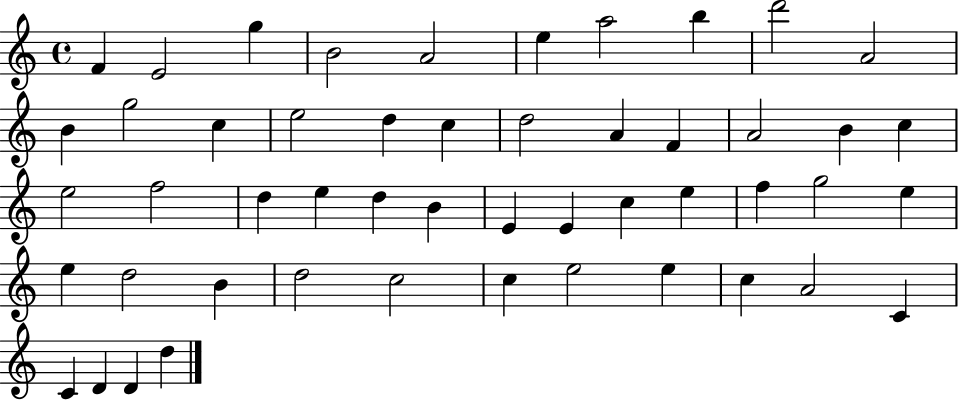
F4/q E4/h G5/q B4/h A4/h E5/q A5/h B5/q D6/h A4/h B4/q G5/h C5/q E5/h D5/q C5/q D5/h A4/q F4/q A4/h B4/q C5/q E5/h F5/h D5/q E5/q D5/q B4/q E4/q E4/q C5/q E5/q F5/q G5/h E5/q E5/q D5/h B4/q D5/h C5/h C5/q E5/h E5/q C5/q A4/h C4/q C4/q D4/q D4/q D5/q